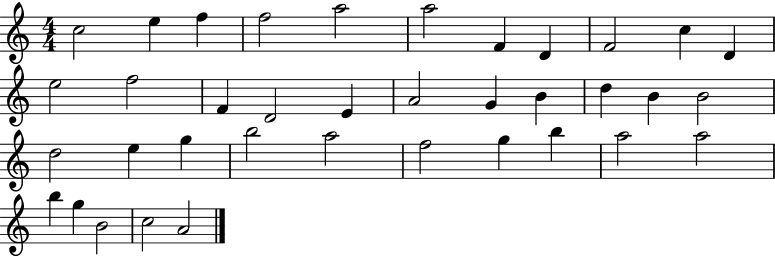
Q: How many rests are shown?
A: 0